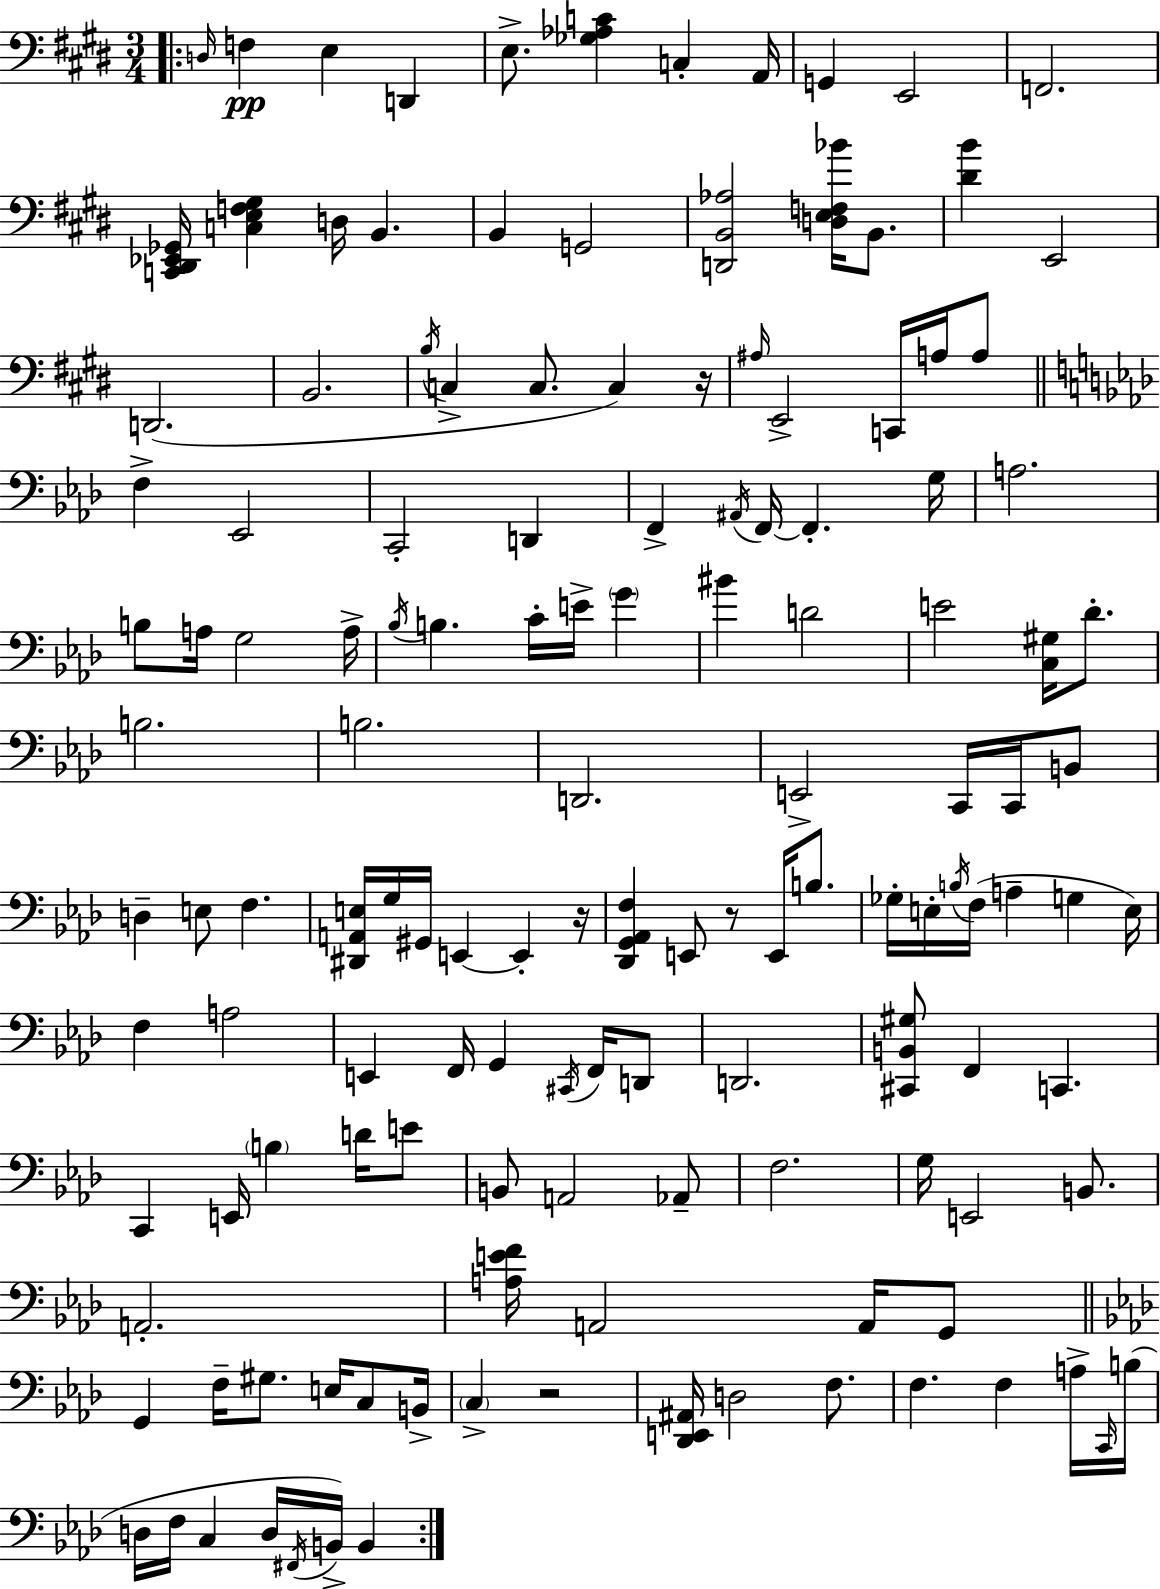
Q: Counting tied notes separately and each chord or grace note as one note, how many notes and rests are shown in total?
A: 138